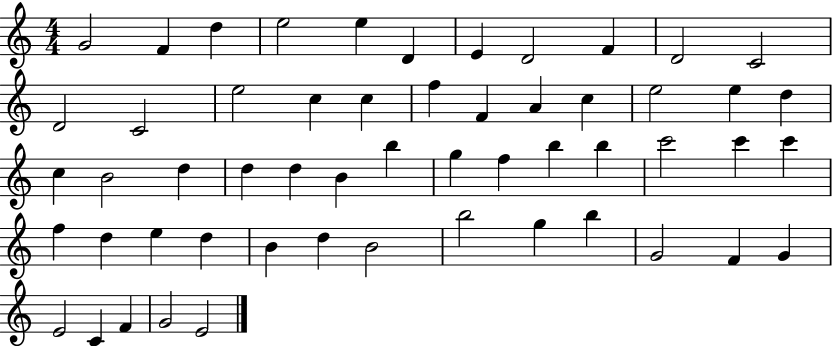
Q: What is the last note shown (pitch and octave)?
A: E4